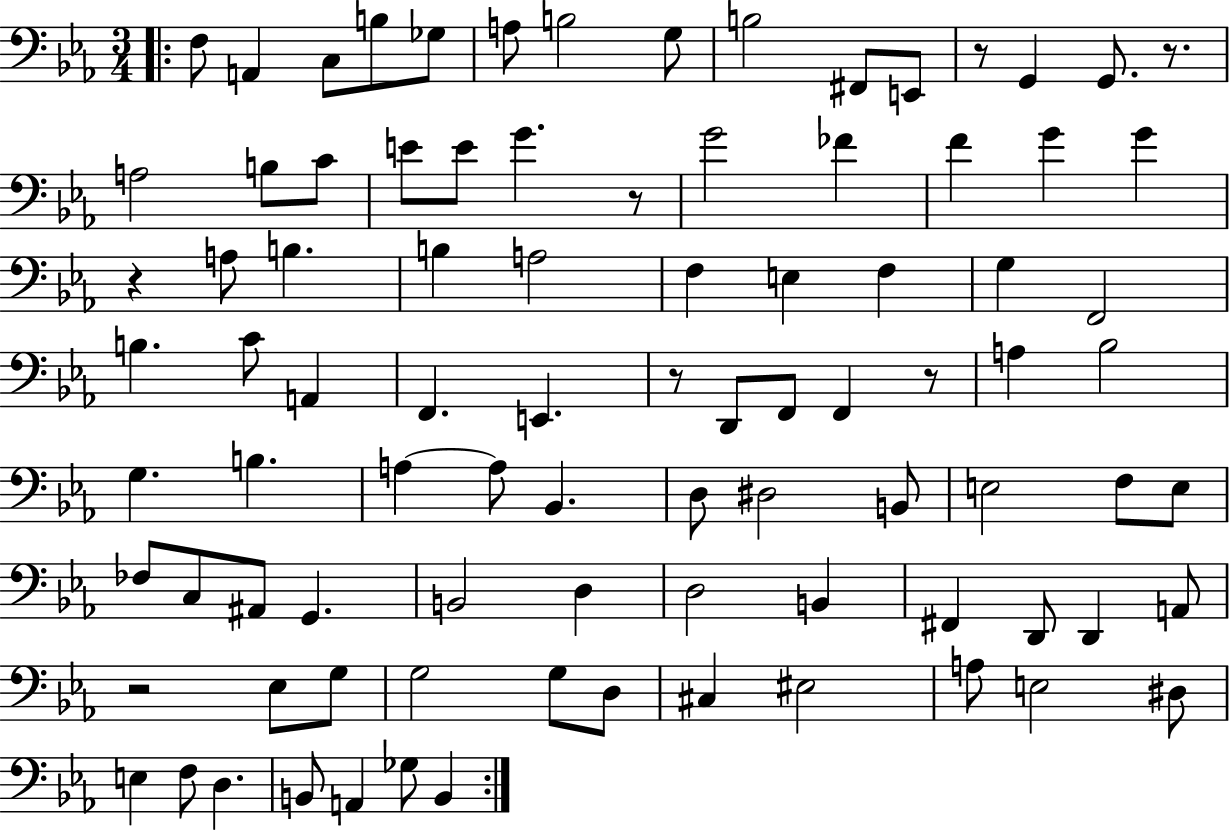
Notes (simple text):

F3/e A2/q C3/e B3/e Gb3/e A3/e B3/h G3/e B3/h F#2/e E2/e R/e G2/q G2/e. R/e. A3/h B3/e C4/e E4/e E4/e G4/q. R/e G4/h Fb4/q F4/q G4/q G4/q R/q A3/e B3/q. B3/q A3/h F3/q E3/q F3/q G3/q F2/h B3/q. C4/e A2/q F2/q. E2/q. R/e D2/e F2/e F2/q R/e A3/q Bb3/h G3/q. B3/q. A3/q A3/e Bb2/q. D3/e D#3/h B2/e E3/h F3/e E3/e Fb3/e C3/e A#2/e G2/q. B2/h D3/q D3/h B2/q F#2/q D2/e D2/q A2/e R/h Eb3/e G3/e G3/h G3/e D3/e C#3/q E#3/h A3/e E3/h D#3/e E3/q F3/e D3/q. B2/e A2/q Gb3/e B2/q